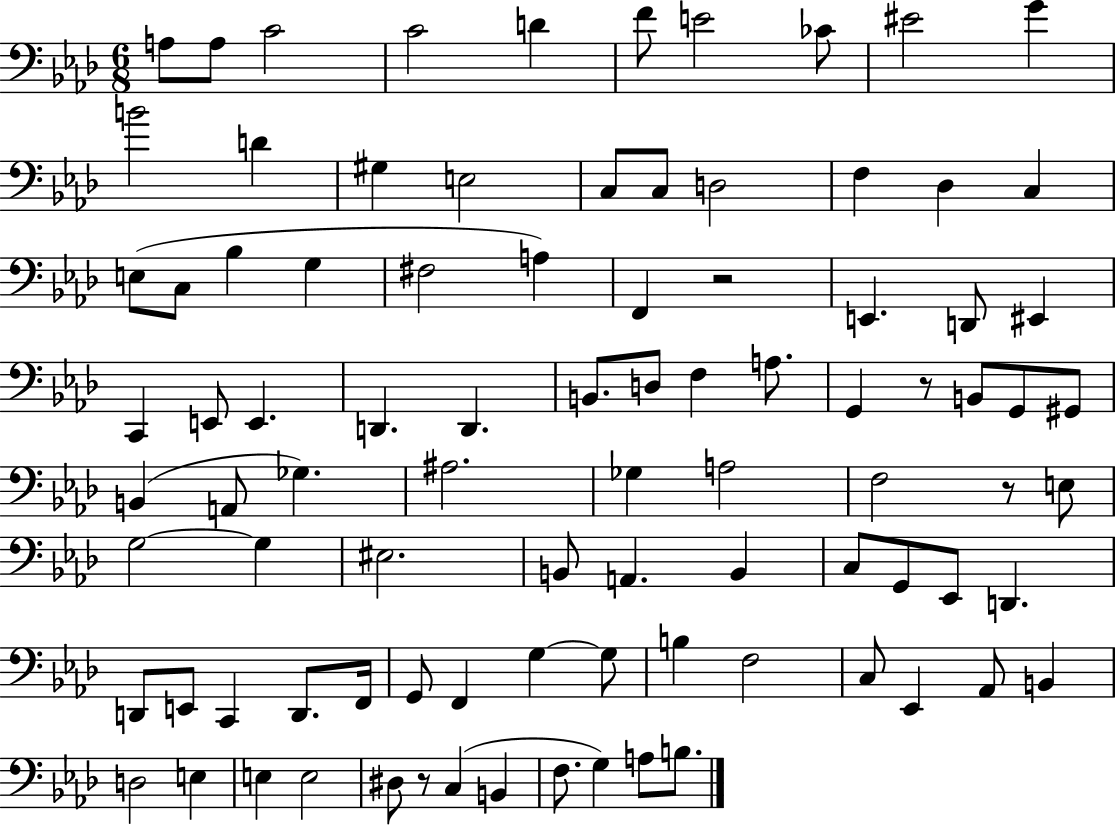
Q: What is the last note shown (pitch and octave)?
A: B3